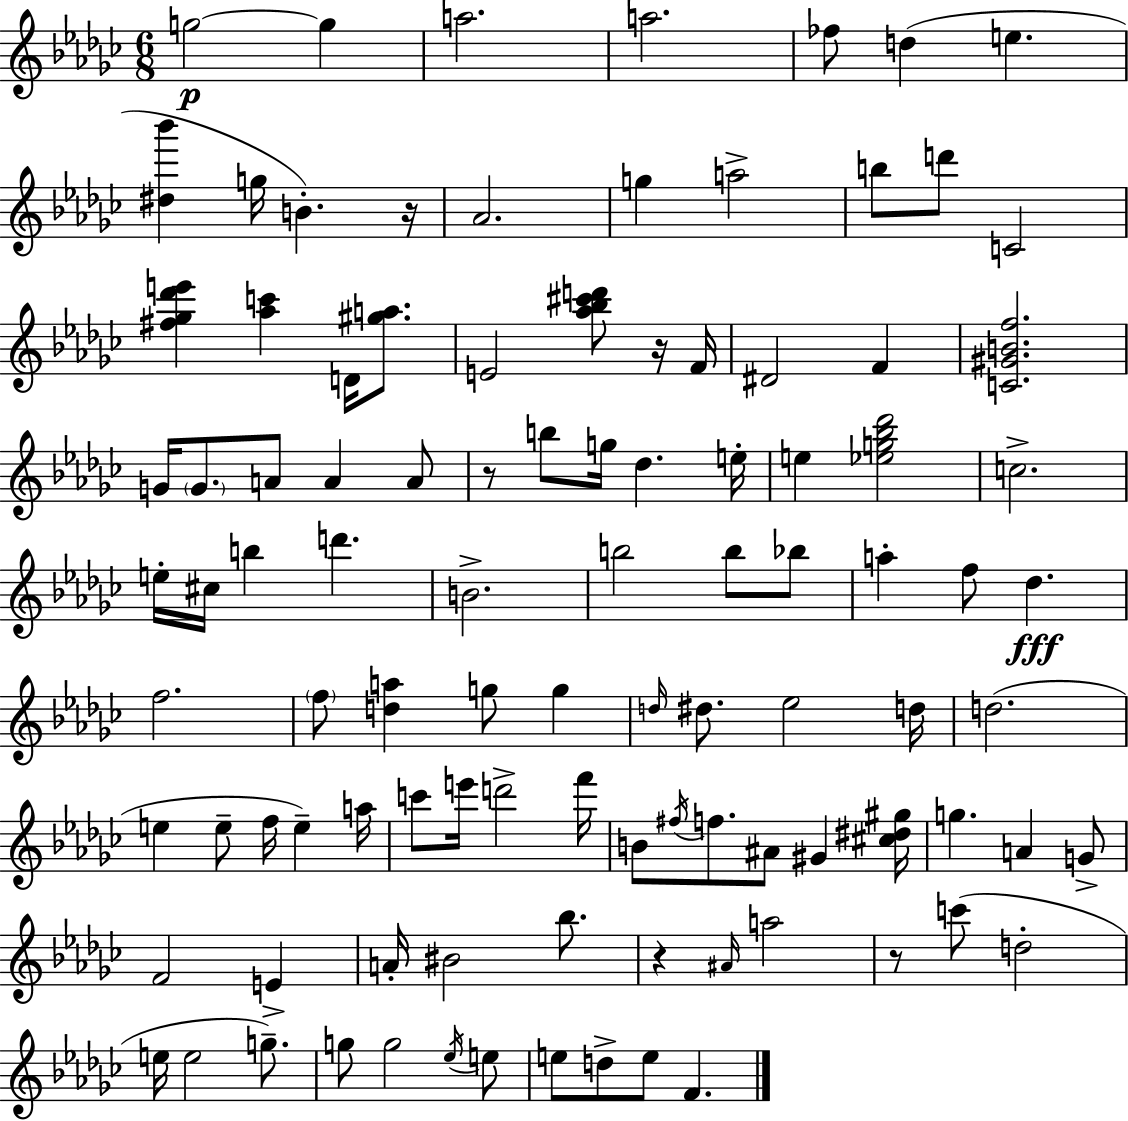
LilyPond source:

{
  \clef treble
  \numericTimeSignature
  \time 6/8
  \key ees \minor
  g''2~\p g''4 | a''2. | a''2. | fes''8 d''4( e''4. | \break <dis'' bes'''>4 g''16 b'4.-.) r16 | aes'2. | g''4 a''2-> | b''8 d'''8 c'2 | \break <fis'' ges'' des''' e'''>4 <aes'' c'''>4 d'16 <gis'' a''>8. | e'2 <aes'' bes'' cis''' d'''>8 r16 f'16 | dis'2 f'4 | <c' gis' b' f''>2. | \break g'16 \parenthesize g'8. a'8 a'4 a'8 | r8 b''8 g''16 des''4. e''16-. | e''4 <ees'' g'' bes'' des'''>2 | c''2.-> | \break e''16-. cis''16 b''4 d'''4. | b'2.-> | b''2 b''8 bes''8 | a''4-. f''8 des''4.\fff | \break f''2. | \parenthesize f''8 <d'' a''>4 g''8 g''4 | \grace { d''16 } dis''8. ees''2 d''16 | d''2.( | \break e''4 e''8-- f''16 e''4--) a''16 | c'''8 e'''16 d'''2-> f'''16 | b'8 \acciaccatura { fis''16 } f''8. ais'8 gis'4 <cis'' dis'' gis''>16 | g''4. a'4 g'8-> | \break f'2 e'4-> | a'16-. bis'2 bes''8. | r4 \grace { ais'16 } a''2 | r8 c'''8( d''2-. | \break e''16 e''2 g''8.--) | g''8 g''2 \acciaccatura { ees''16 } e''8 | e''8 d''8-> e''8 f'4. | \bar "|."
}